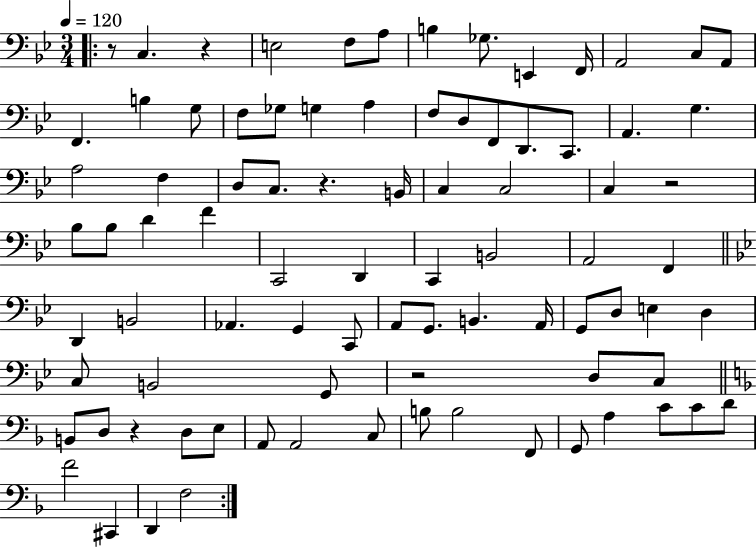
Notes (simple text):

R/e C3/q. R/q E3/h F3/e A3/e B3/q Gb3/e. E2/q F2/s A2/h C3/e A2/e F2/q. B3/q G3/e F3/e Gb3/e G3/q A3/q F3/e D3/e F2/e D2/e. C2/e. A2/q. G3/q. A3/h F3/q D3/e C3/e. R/q. B2/s C3/q C3/h C3/q R/h Bb3/e Bb3/e D4/q F4/q C2/h D2/q C2/q B2/h A2/h F2/q D2/q B2/h Ab2/q. G2/q C2/e A2/e G2/e. B2/q. A2/s G2/e D3/e E3/q D3/q C3/e B2/h G2/e R/h D3/e C3/e B2/e D3/e R/q D3/e E3/e A2/e A2/h C3/e B3/e B3/h F2/e G2/e A3/q C4/e C4/e D4/e F4/h C#2/q D2/q F3/h